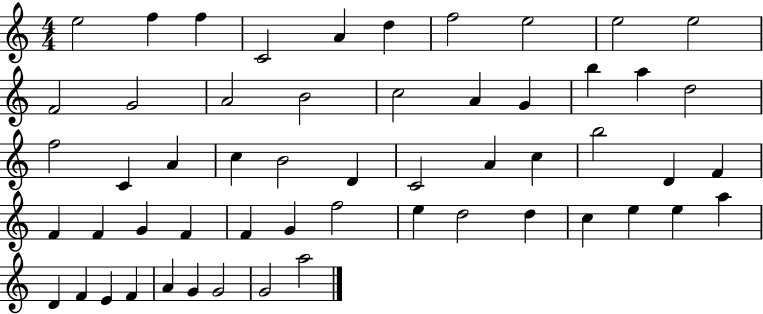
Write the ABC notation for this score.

X:1
T:
M:4/4
L:1/8
K:C
e4 f2 f2 | C4 A2 d2 | f4 e4 | e4 e4 |
F4 G4 | A4 B4 | c4 A2 G2 | b2 a2 d4 |
f4 C2 A2 | c2 B4 D2 | C4 A2 c2 | b4 D2 F2 |
F2 F2 G2 F2 | F2 G2 f4 | e2 d4 d2 | c2 e2 e2 a2 |
D2 F2 E2 F2 | A2 G2 G4 | G4 a4 |]